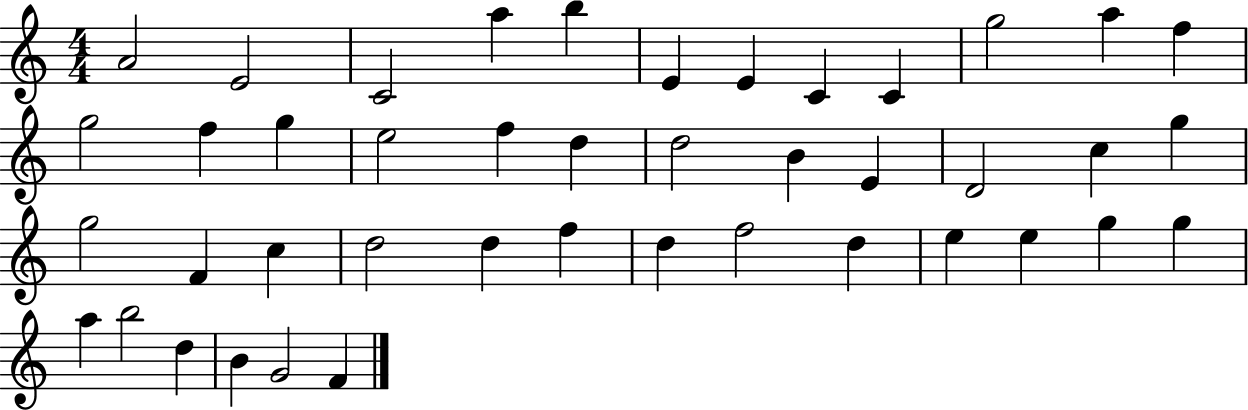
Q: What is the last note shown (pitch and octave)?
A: F4